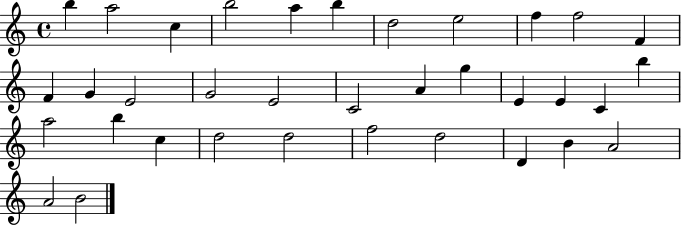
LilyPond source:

{
  \clef treble
  \time 4/4
  \defaultTimeSignature
  \key c \major
  b''4 a''2 c''4 | b''2 a''4 b''4 | d''2 e''2 | f''4 f''2 f'4 | \break f'4 g'4 e'2 | g'2 e'2 | c'2 a'4 g''4 | e'4 e'4 c'4 b''4 | \break a''2 b''4 c''4 | d''2 d''2 | f''2 d''2 | d'4 b'4 a'2 | \break a'2 b'2 | \bar "|."
}